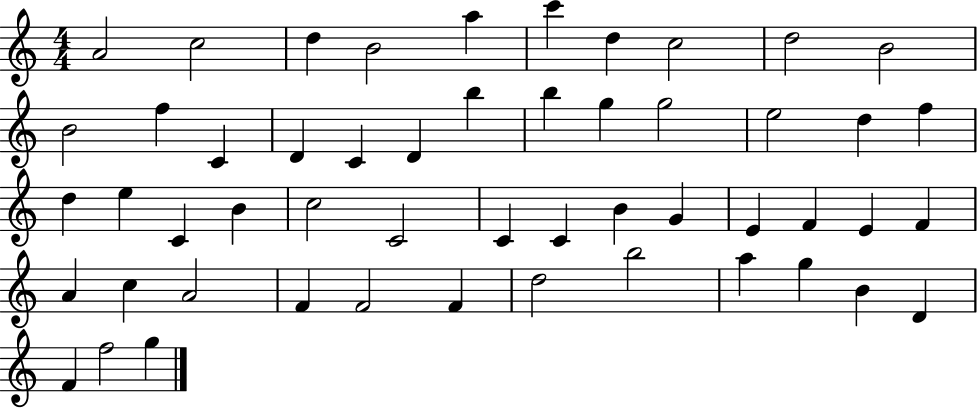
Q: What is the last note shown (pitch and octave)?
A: G5